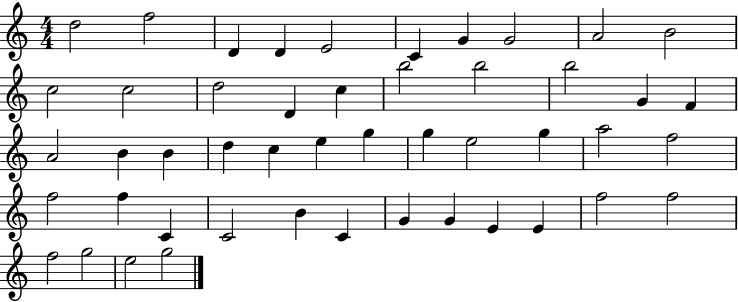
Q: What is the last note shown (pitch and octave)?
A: G5